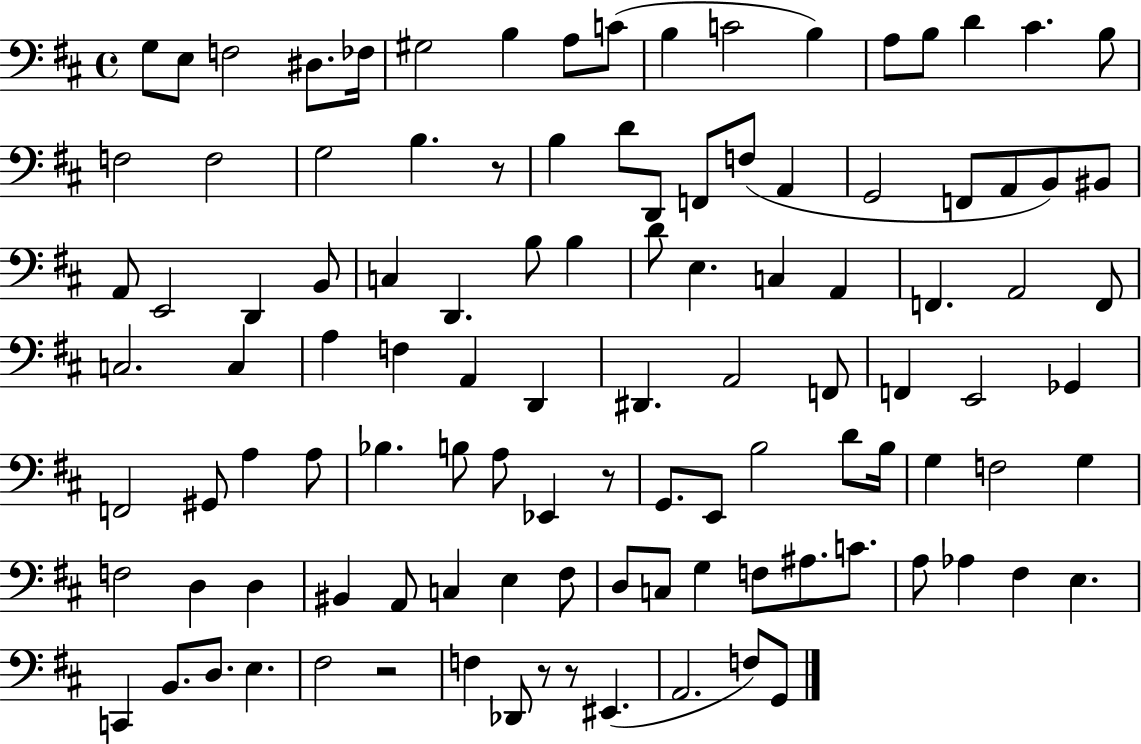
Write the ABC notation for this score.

X:1
T:
M:C
L:1/8
K:D clef=bass
G, E, =F,4 ^D,3/2 _F,/2 | ^G,4 B,2 A, (=C | B,2 =C4 B,2) | A, B, D2 C3 B, |
=F,4 =F,4 | G,4 B,3 z | B,2 D D,, =F,, (=F, A,,2 | G,,4 =F,, A,, B,,) ^B,, |
A,, E,,4 D,,2 B,, | =C,2 D,,3 B, B,2 | D E,3 =C,2 A,,2 | =F,,3 A,,4 =F,, |
=C,6 =C,2 | A,2 =F,2 A,,2 D,,2 | ^D,,3 A,,4 =F,, | =F,,2 E,,4 _G,,2 |
=F,,4 ^G,, A,2 A, | _B,3 =B, A, _E,,2 z | G,,3/2 E,, B,4 D B,/2 | G,2 =F,4 G,2 |
=F,4 D,2 D,2 | ^B,,2 A,, =C,2 E,2 F, | D, =C, G,2 =F, ^A,3/2 =C3/2 | A, _A,2 F,2 E,3 |
=C,,2 B,,3/2 D,3/2 E,3 | F,4 z4 | =F,2 _D,, z z (^E,,3 | A,,6 =F,) G,, |]